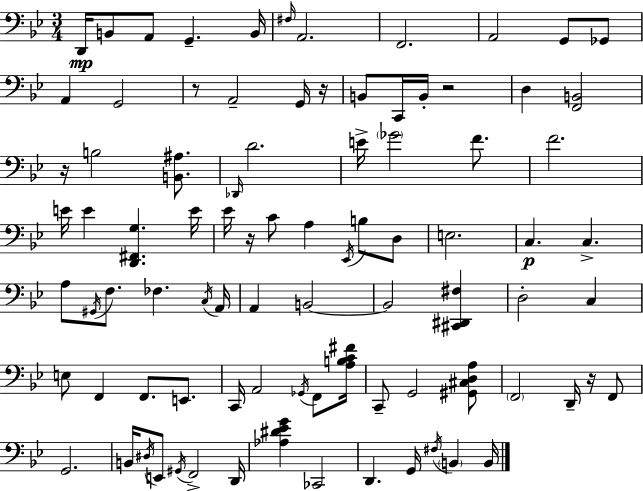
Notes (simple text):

D2/s B2/e A2/e G2/q. B2/s {F#3/s} A2/h. F2/h. A2/h G2/e Gb2/e A2/q G2/h R/e A2/h G2/s R/s B2/e C2/s B2/s R/h D3/q [F2,B2]/h R/s B3/h [B2,A#3]/e. {Db2/s} D4/h. E4/s Gb4/h F4/e. F4/h. E4/s E4/q [D2,F#2,G3]/q. E4/s Eb4/s R/s C4/e A3/q {Eb2/s} B3/e D3/e E3/h. C3/q. C3/q. A3/e {G#2/s} F3/e. Fb3/q. {C3/s} A2/s A2/q B2/h B2/h [C#2,D#2,F#3]/q D3/h C3/q E3/e F2/q F2/e. E2/e. C2/s A2/h {Gb2/s} F2/e [A3,B3,C4,F#4]/s C2/e G2/h [G#2,C#3,D3,A3]/e F2/h D2/s R/s F2/e G2/h. B2/s {D#3/s} E2/e {G#2/s} F2/h D2/s [Ab3,D#4,Eb4,G4]/q Cb2/h D2/q. G2/s {F#3/s} B2/q B2/s